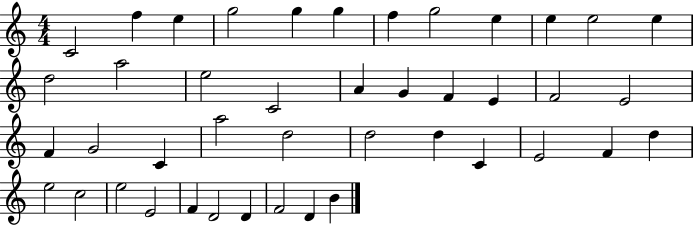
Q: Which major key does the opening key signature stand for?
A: C major